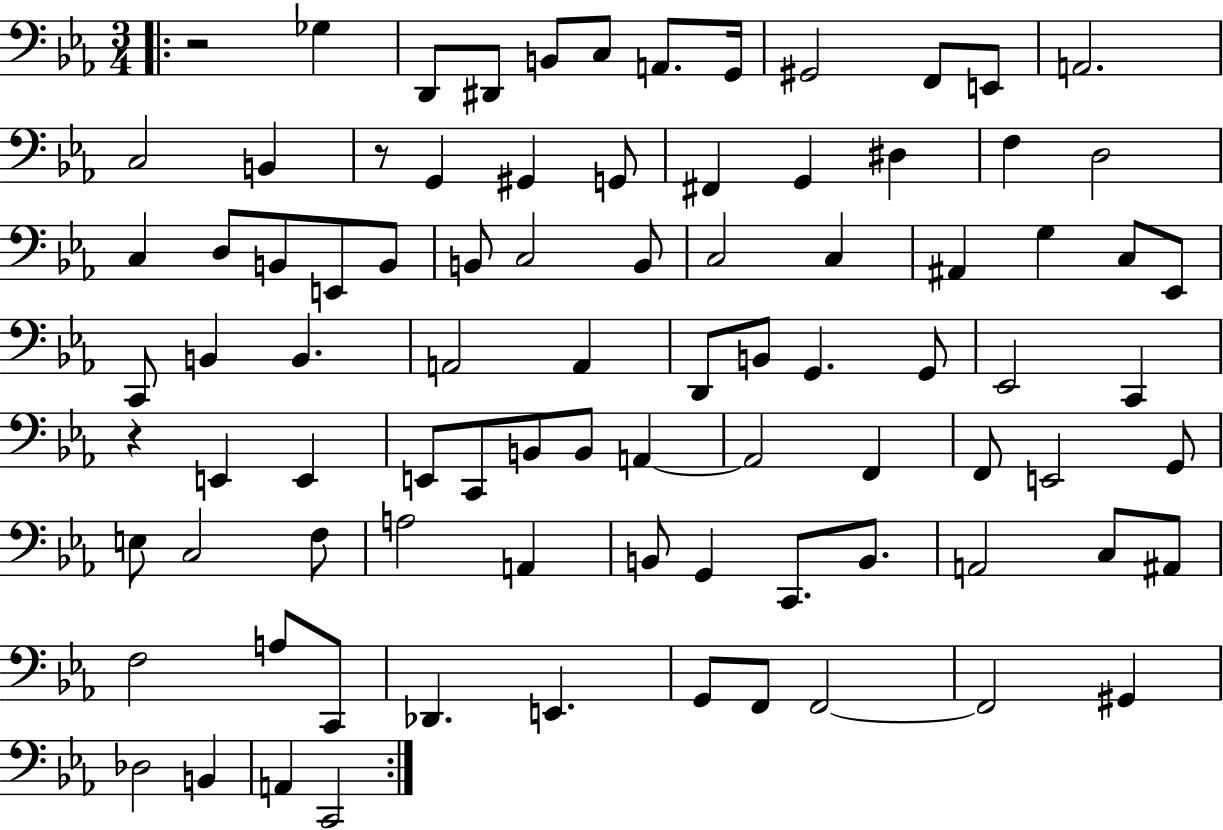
{
  \clef bass
  \numericTimeSignature
  \time 3/4
  \key ees \major
  \repeat volta 2 { \bar ".|:" r2 ges4 | d,8 dis,8 b,8 c8 a,8. g,16 | gis,2 f,8 e,8 | a,2. | \break c2 b,4 | r8 g,4 gis,4 g,8 | fis,4 g,4 dis4 | f4 d2 | \break c4 d8 b,8 e,8 b,8 | b,8 c2 b,8 | c2 c4 | ais,4 g4 c8 ees,8 | \break c,8 b,4 b,4. | a,2 a,4 | d,8 b,8 g,4. g,8 | ees,2 c,4 | \break r4 e,4 e,4 | e,8 c,8 b,8 b,8 a,4~ | a,2 f,4 | f,8 e,2 g,8 | \break e8 c2 f8 | a2 a,4 | b,8 g,4 c,8. b,8. | a,2 c8 ais,8 | \break f2 a8 c,8 | des,4. e,4. | g,8 f,8 f,2~ | f,2 gis,4 | \break des2 b,4 | a,4 c,2 | }
}